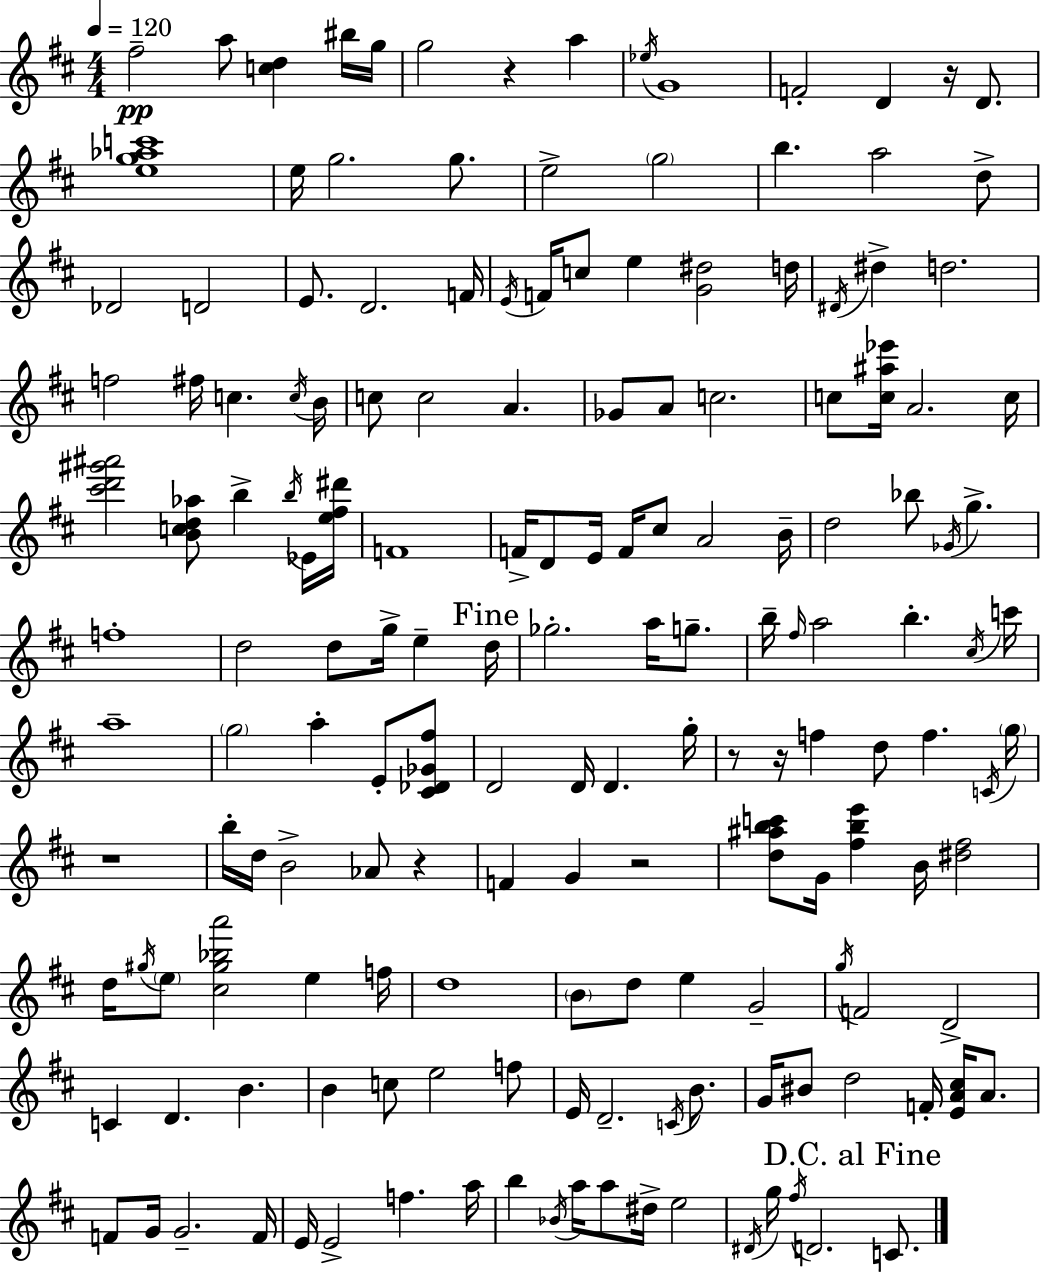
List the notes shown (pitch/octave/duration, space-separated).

F#5/h A5/e [C5,D5]/q B#5/s G5/s G5/h R/q A5/q {Eb5/s} G4/w F4/h D4/q R/s D4/e. [E5,G5,Ab5,C6]/w E5/s G5/h. G5/e. E5/h G5/h B5/q. A5/h D5/e Db4/h D4/h E4/e. D4/h. F4/s {E4/s} F4/s C5/e E5/q [G4,D#5]/h D5/s {D#4/s} D#5/q D5/h. F5/h F#5/s C5/q. {C5/s} B4/s C5/e C5/h A4/q. Gb4/e A4/e C5/h. C5/e [C5,A#5,Eb6]/s A4/h. C5/s [C#6,D6,G#6,A#6]/h [B4,C5,D5,Ab5]/e B5/q {B5/s} Eb4/s [E5,F#5,D#6]/s F4/w F4/s D4/e E4/s F4/s C#5/e A4/h B4/s D5/h Bb5/e {Gb4/s} G5/q. F5/w D5/h D5/e G5/s E5/q D5/s Gb5/h. A5/s G5/e. B5/s {F#5/s} A5/h B5/q. {C#5/s} C6/s A5/w G5/h A5/q E4/e [C#4,Db4,Gb4,F#5]/e D4/h D4/s D4/q. G5/s R/e R/s F5/q D5/e F5/q. {C4/s} G5/s R/w B5/s D5/s B4/h Ab4/e R/q F4/q G4/q R/h [D5,A#5,B5,C6]/e G4/s [F#5,B5,E6]/q B4/s [D#5,F#5]/h D5/s {G#5/s} E5/e [C#5,G#5,Bb5,A6]/h E5/q F5/s D5/w B4/e D5/e E5/q G4/h {G5/s} F4/h D4/h C4/q D4/q. B4/q. B4/q C5/e E5/h F5/e E4/s D4/h. {C4/s} B4/e. G4/s B#4/e D5/h F4/s [E4,A4,C#5]/s A4/e. F4/e G4/s G4/h. F4/s E4/s E4/h F5/q. A5/s B5/q {Bb4/s} A5/s A5/e D#5/s E5/h {D#4/s} G5/s {F#5/s} D4/h. C4/e.